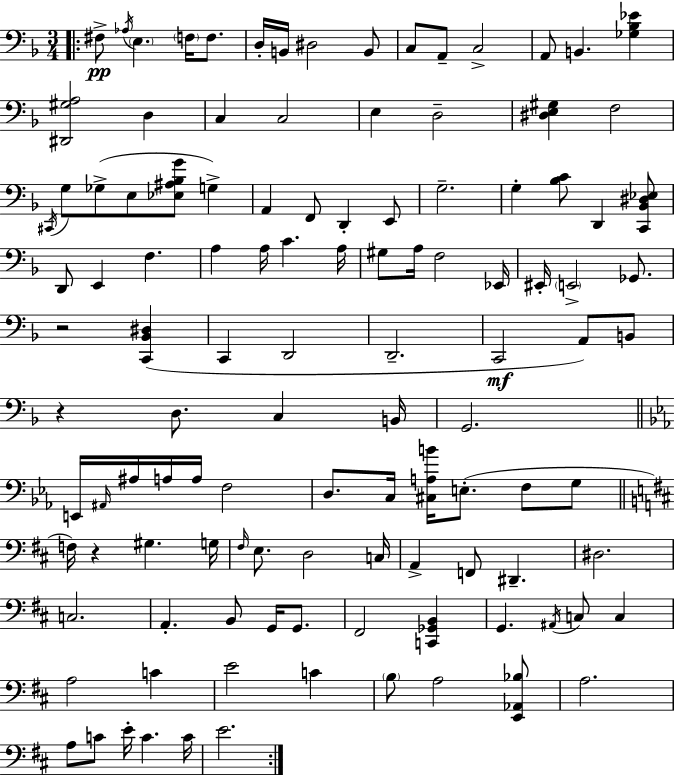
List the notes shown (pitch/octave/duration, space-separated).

F#3/e {Ab3/s} E3/q. F3/s F3/e. D3/s B2/s D#3/h B2/e C3/e A2/e C3/h A2/e B2/q. [Gb3,Bb3,Eb4]/q [D#2,G#3,A3]/h D3/q C3/q C3/h E3/q D3/h [D#3,E3,G#3]/q F3/h {C#2/s} G3/e Gb3/e E3/e [Eb3,A#3,Bb3,G4]/e G3/q A2/q F2/e D2/q E2/e G3/h. G3/q [Bb3,C4]/e D2/q [C2,Bb2,D#3,Eb3]/e D2/e E2/q F3/q. A3/q A3/s C4/q. A3/s G#3/e A3/s F3/h Eb2/s E#2/s E2/h Gb2/e. R/h [C2,Bb2,D#3]/q C2/q D2/h D2/h. C2/h A2/e B2/e R/q D3/e. C3/q B2/s G2/h. E2/s {A#2/s} A#3/s A3/s A3/s F3/h D3/e. C3/s [C#3,A3,B4]/s E3/e. F3/e G3/e F3/s R/q G#3/q. G3/s {F#3/s} E3/e. D3/h C3/s A2/q F2/e D#2/q. D#3/h. C3/h. A2/q. B2/e G2/s G2/e. F#2/h [C2,Gb2,B2]/q G2/q. {A#2/s} C3/e C3/q A3/h C4/q E4/h C4/q B3/e A3/h [E2,Ab2,Bb3]/e A3/h. A3/e C4/e E4/s C4/q. C4/s E4/h.